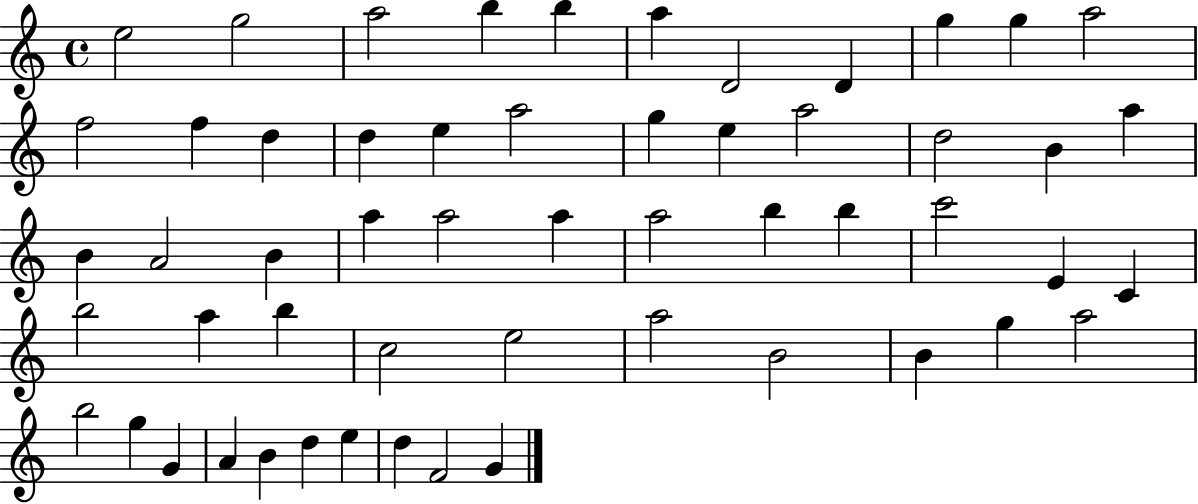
X:1
T:
M:C
L:1/8
K:C
e4 g4 | a4 b2 b2 | a2 D4 D2 | g2 g2 a4 |
f4 f2 d2 | d2 e2 a4 | g2 e2 a4 | d4 B2 a2 |
B2 A4 B2 | a2 a4 a2 | a4 b2 b2 | c'4 E2 C2 |
b4 a2 b2 | c4 e4 | a4 B4 | B2 g2 a4 |
b4 g2 G2 | A2 B2 d2 e2 | d2 F4 G2 |]